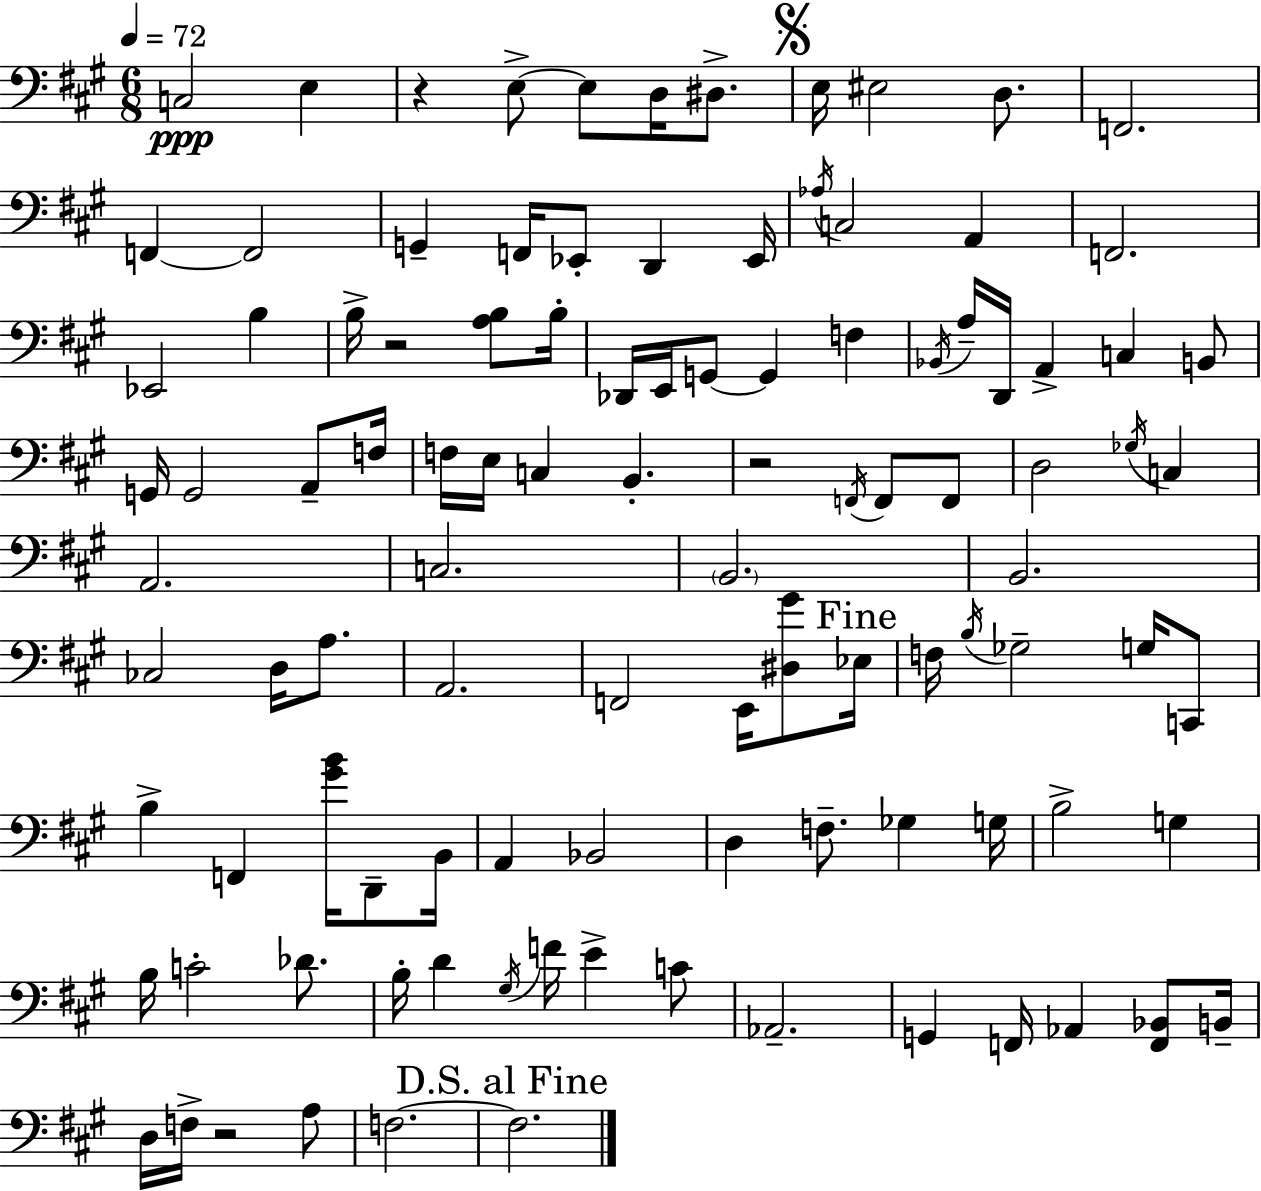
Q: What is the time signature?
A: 6/8